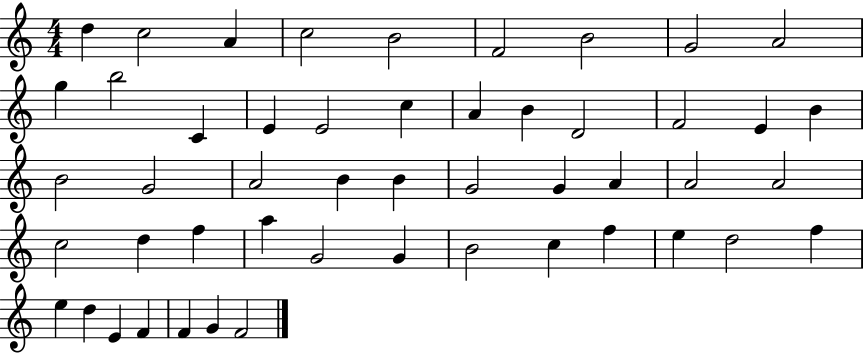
X:1
T:
M:4/4
L:1/8
K:C
d2 c4 A2 | c4 B4 | F4 B4 | G4 A4 |
g2 b4 C2 | E2 E4 c2 | A2 B2 D4 | F4 E2 B2 |
B4 G4 | A4 B2 B2 | G4 G2 A2 | A4 A4 |
c4 d2 f2 | a2 G4 G2 | B4 c2 f2 | e2 d4 f2 |
e2 d2 E2 F2 | F2 G2 F4 |]